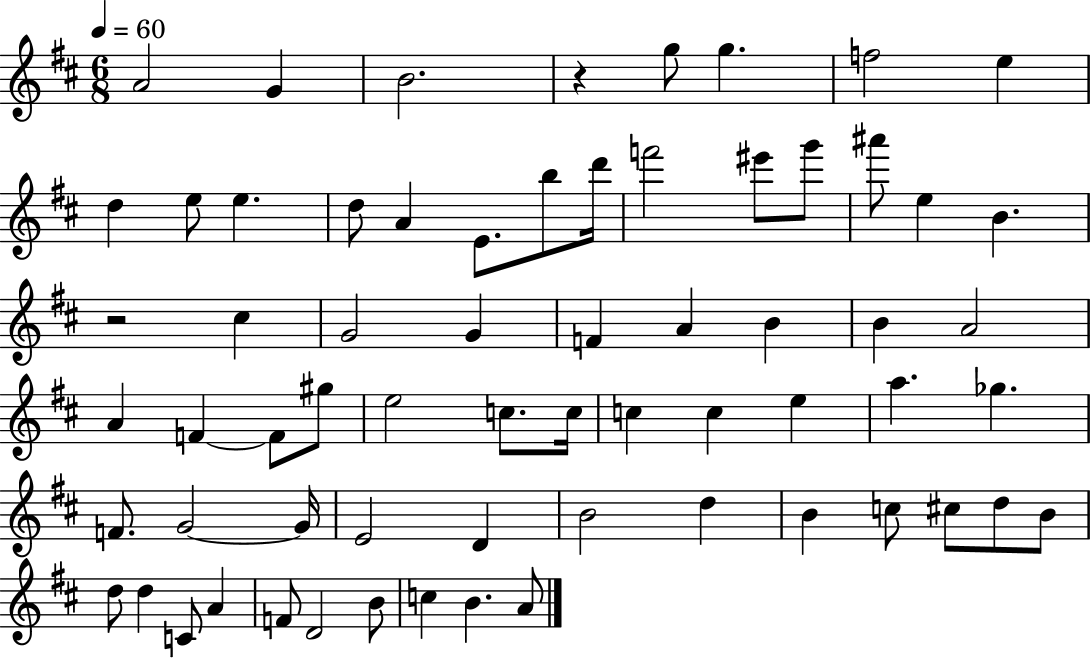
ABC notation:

X:1
T:
M:6/8
L:1/8
Q:1/4=60
K:D
A4 G2 | B6 | z2 g g3 | =f4 e2 |
d2 e e3 | d A2 E3/2 b d'/2 | =f'4 ^e' g' | ^a' e2 B3 |
z4 c2 | G4 G2 | =F2 A2 B2 | B2 A4 |
A2 =F2- =F ^g | e4 =c3/2 =c/2 | =c2 =c2 e2 | a3 _g3 |
=F3/2 G4- G/2 | E4 D2 | B4 d2 | B2 =c ^c d B |
d d2 =C A2 | =F D4 B | =c2 B3 A |]